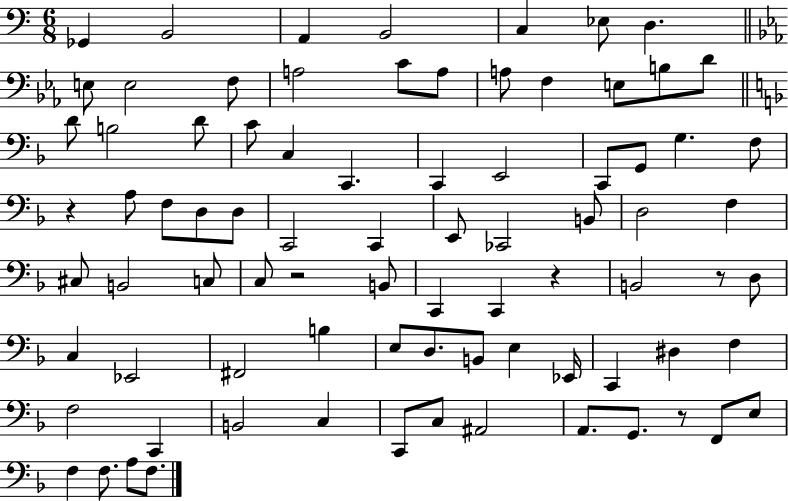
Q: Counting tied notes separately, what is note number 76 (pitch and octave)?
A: A3